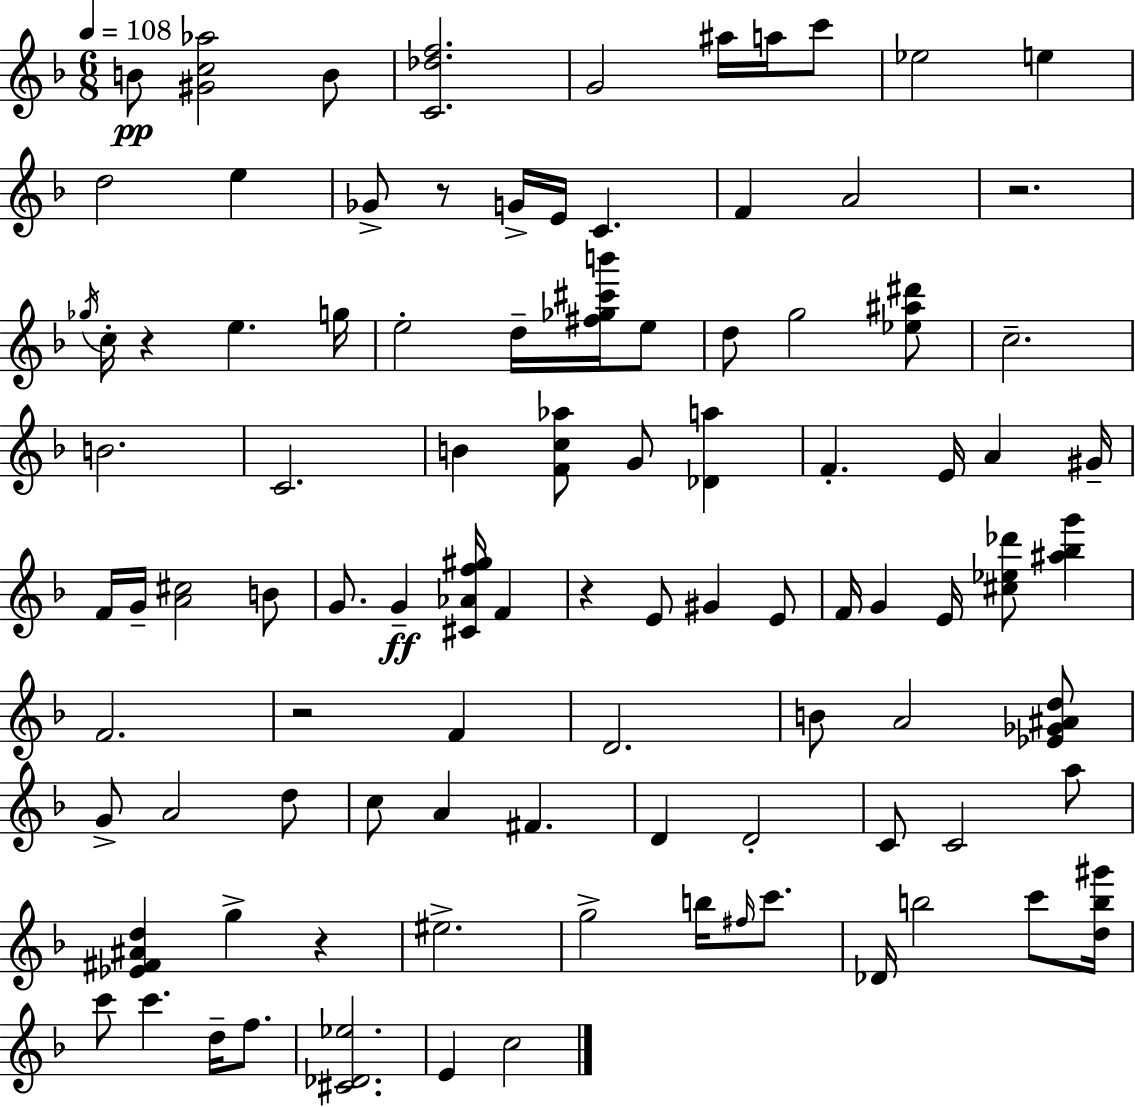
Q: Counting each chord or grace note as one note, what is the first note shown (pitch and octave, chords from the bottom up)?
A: B4